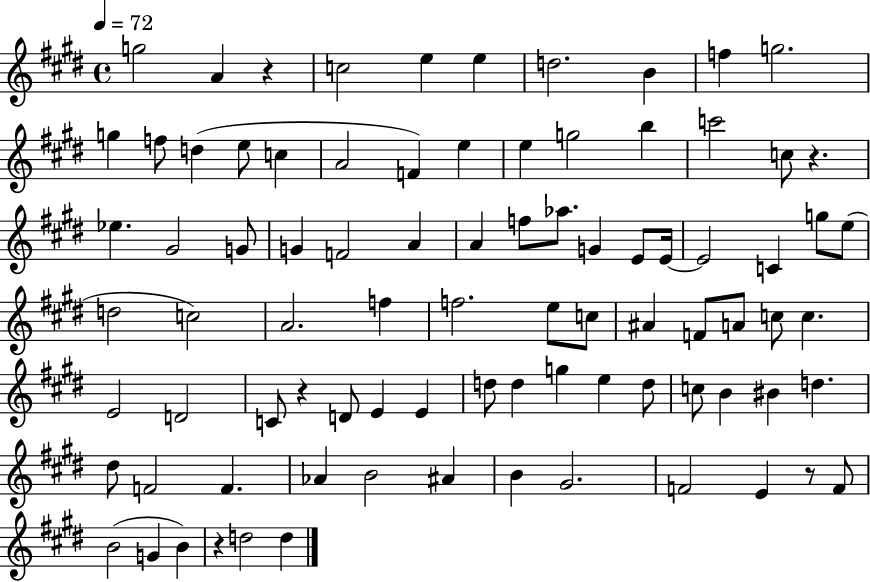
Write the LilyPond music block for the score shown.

{
  \clef treble
  \time 4/4
  \defaultTimeSignature
  \key e \major
  \tempo 4 = 72
  g''2 a'4 r4 | c''2 e''4 e''4 | d''2. b'4 | f''4 g''2. | \break g''4 f''8 d''4( e''8 c''4 | a'2 f'4) e''4 | e''4 g''2 b''4 | c'''2 c''8 r4. | \break ees''4. gis'2 g'8 | g'4 f'2 a'4 | a'4 f''8 aes''8. g'4 e'8 e'16~ | e'2 c'4 g''8 e''8( | \break d''2 c''2) | a'2. f''4 | f''2. e''8 c''8 | ais'4 f'8 a'8 c''8 c''4. | \break e'2 d'2 | c'8 r4 d'8 e'4 e'4 | d''8 d''4 g''4 e''4 d''8 | c''8 b'4 bis'4 d''4. | \break dis''8 f'2 f'4. | aes'4 b'2 ais'4 | b'4 gis'2. | f'2 e'4 r8 f'8 | \break b'2( g'4 b'4) | r4 d''2 d''4 | \bar "|."
}